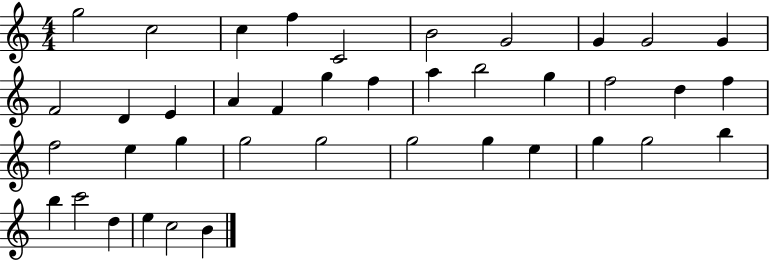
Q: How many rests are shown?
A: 0